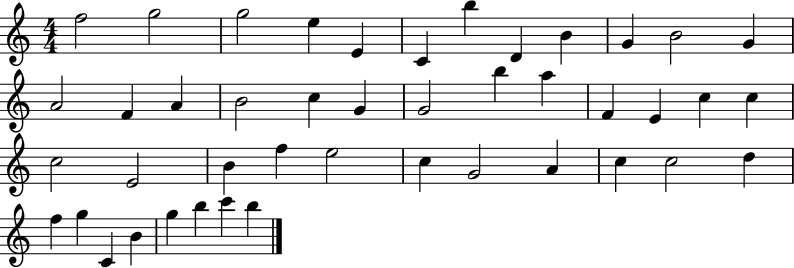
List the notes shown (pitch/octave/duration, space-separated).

F5/h G5/h G5/h E5/q E4/q C4/q B5/q D4/q B4/q G4/q B4/h G4/q A4/h F4/q A4/q B4/h C5/q G4/q G4/h B5/q A5/q F4/q E4/q C5/q C5/q C5/h E4/h B4/q F5/q E5/h C5/q G4/h A4/q C5/q C5/h D5/q F5/q G5/q C4/q B4/q G5/q B5/q C6/q B5/q